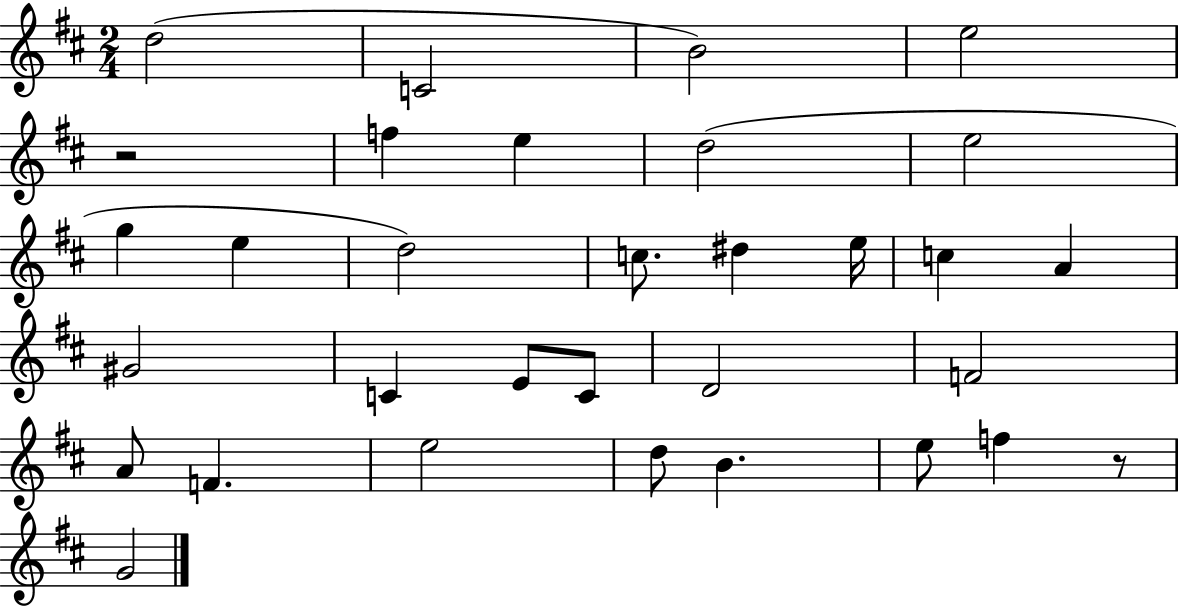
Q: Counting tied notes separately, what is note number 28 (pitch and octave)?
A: E5